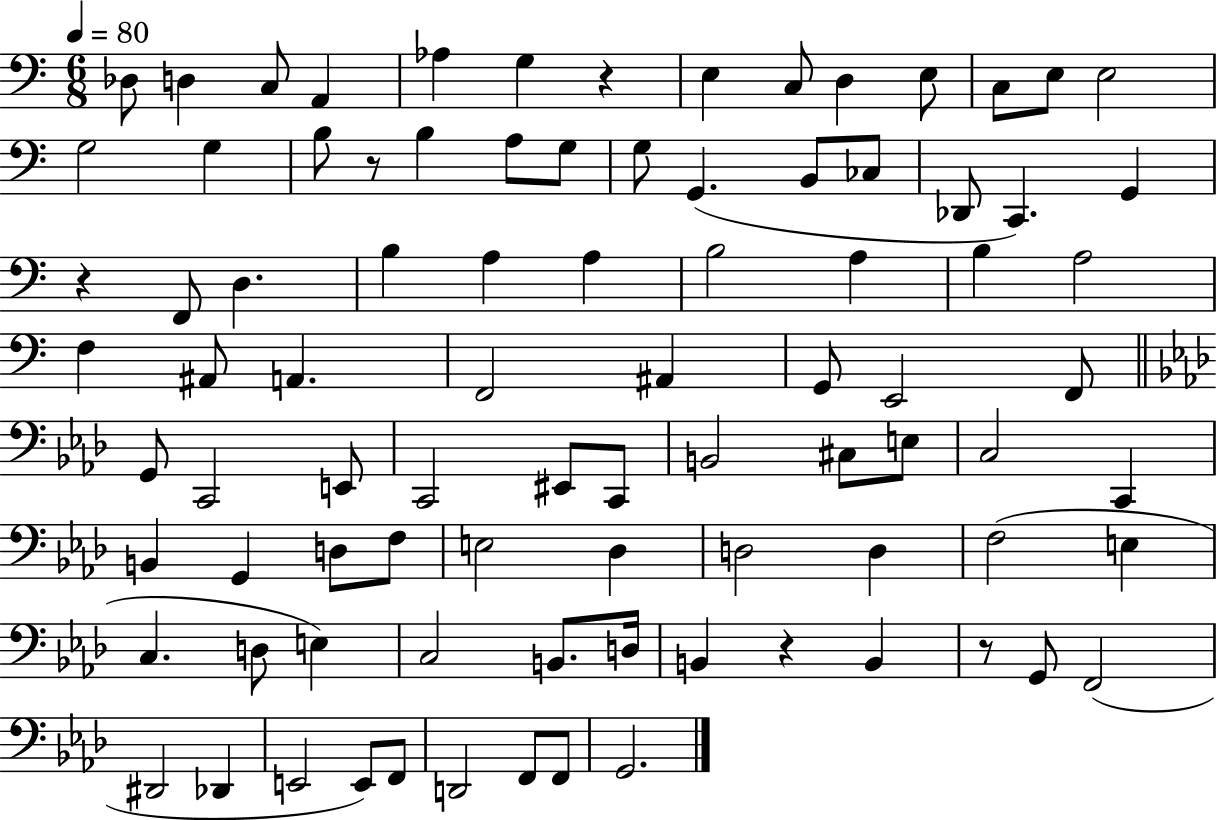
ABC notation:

X:1
T:
M:6/8
L:1/8
Q:1/4=80
K:C clef=bass
_D, =D,2 C, A,,2 | _A,2 G,2 z2 | E,2 C, D,2 E, | C, E, E,4 |
G,4 G,2 | B, z B,2 A, G, | G, (G,,3 B,, _C, | _D,, C,,3) G,,2 |
z2 F,, D,3 | B,2 A,2 A,2 | B,4 A,2 | B,2 A,4 |
F,2 ^A,, =A,,3 | F,,4 ^A,,2 | G,, E,,4 F,, ||
K:Ab clef=bass
G,, C,,4 =E,, | C,,4 ^E,, C,, | =B,,4 ^C, =E, | C,4 C,,2 |
=B,,2 G,,2 =D, F, | =E,4 D,2 | =D,4 =D,2 | (F,4 =E,2 |
C,3 =D, =E,2) | C,4 =B,,3/2 =D,/2 | =B,,2 z2 =B,,2 | z G,, (F,,4 |
^D,,4 _D,,2 | =E,,4 =E,,) F,, | =D,,4 F,, F,, | G,,6 |]